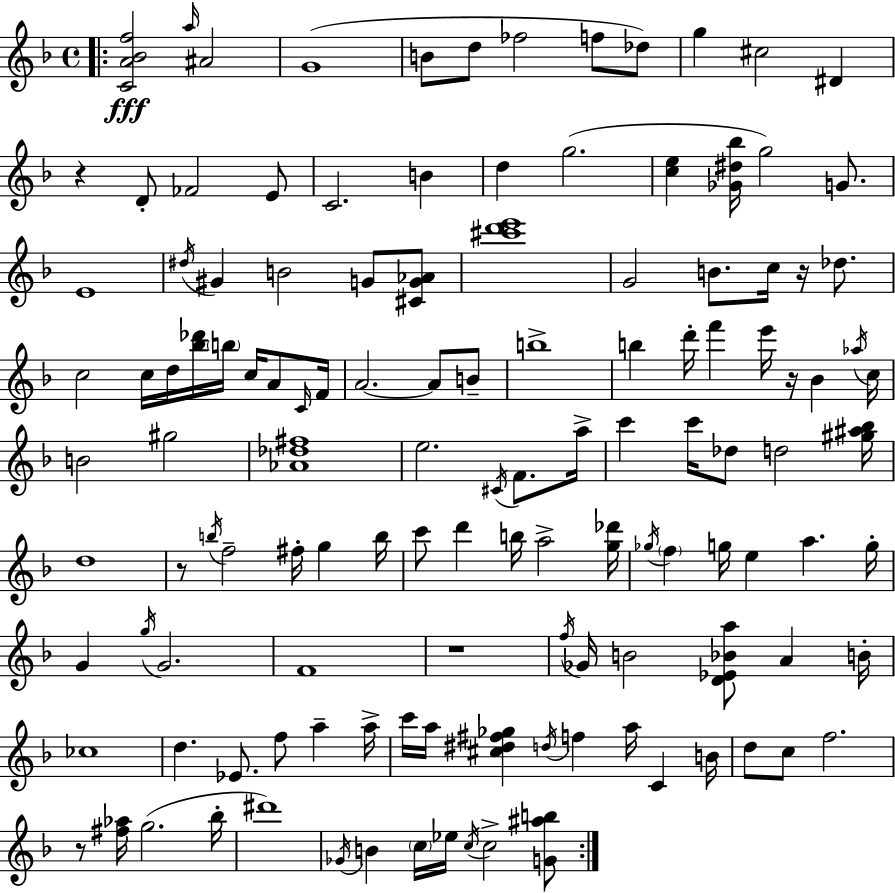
[C4,A4,Bb4,F5]/h {A5/s} A#4/h G4/w B4/e D5/e Fb5/h F5/e Db5/e G5/q C#5/h D#4/q R/q D4/e Fb4/h E4/e C4/h. B4/q D5/q G5/h. [C5,E5]/q [Gb4,D#5,Bb5]/s G5/h G4/e. E4/w {D#5/s} G#4/q B4/h G4/e [C#4,G4,Ab4]/e [C#6,D6,E6]/w G4/h B4/e. C5/s R/s Db5/e. C5/h C5/s D5/s [Bb5,Db6]/s B5/s C5/s A4/e {C4/s} F4/s A4/h. A4/e B4/e B5/w B5/q D6/s F6/q E6/s R/s Bb4/q {Ab5/s} C5/s B4/h G#5/h [Ab4,Db5,F#5]/w E5/h. {C#4/s} F4/e. A5/s C6/q C6/s Db5/e D5/h [G#5,A#5,Bb5]/s D5/w R/e {B5/s} F5/h F#5/s G5/q B5/s C6/e D6/q B5/s A5/h [G5,Db6]/s {Gb5/s} F5/q G5/s E5/q A5/q. G5/s G4/q {G5/s} G4/h. F4/w R/w {F5/s} Gb4/s B4/h [D4,Eb4,Bb4,A5]/e A4/q B4/s Cb5/w D5/q. Eb4/e. F5/e A5/q A5/s C6/s A5/s [C#5,D#5,F#5,Gb5]/q {D5/s} F5/q A5/s C4/q B4/s D5/e C5/e F5/h. R/e [F#5,Ab5]/s G5/h. Bb5/s D#6/w {Gb4/s} B4/q C5/s Eb5/s {C5/s} C5/h [G4,A#5,B5]/e